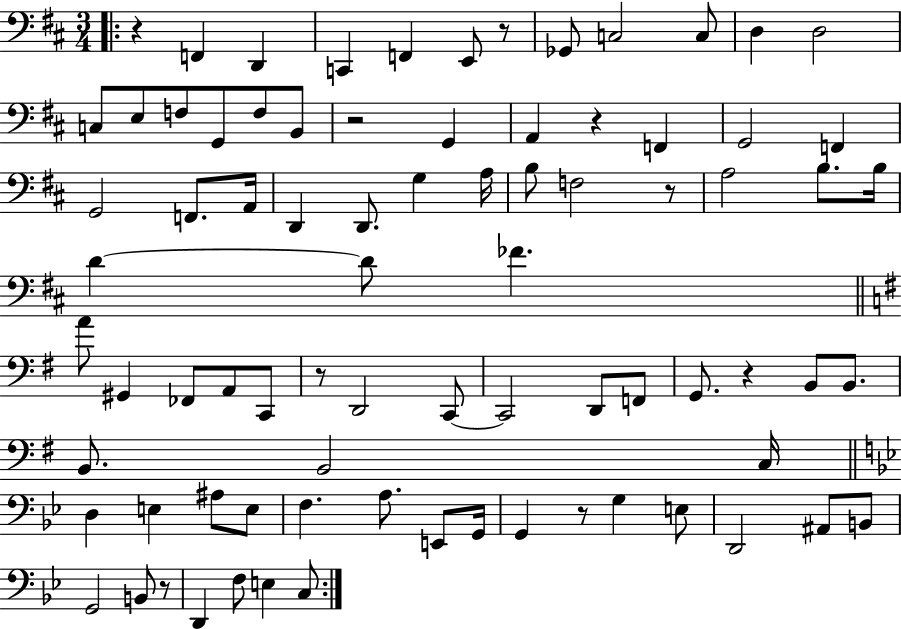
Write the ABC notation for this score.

X:1
T:
M:3/4
L:1/8
K:D clef=bass
|: z2 =F,,2 D,,2 | =C,,2 =F,,2 E,, z | _G,, =C,4 =C, | D,2 D,4 |
=C, E, =F, G,, =F, B,, | z4 G,,2 | A,,2 z2 =F,,2 | G,,4 =F,,2 |
G,,4 =F,,3/2 A,,/2 | D,,2 D,,3/2 G,2 A,/2 | B, =F,4 z | A,4 B,3/2 B,/2 |
D2- D _F3 ||
K:G clef=bass
A ^G,,2 _F,, A,, C,, | z D,,4 C,,- | C,,4 D,, =F,, | G,,3/2 z2 B,, B,,3/2 |
B,,3/2 B,,4 C,/2 ||
K:Gm clef=bass
D,2 =E,2 ^A, =E, | F,3 A,3/2 =E,, G,,/2 | G,,2 z G,2 =E, | D,,4 ^A,, =B,, |
G,,4 =B,, z | D,,2 F, =E,2 C, :|